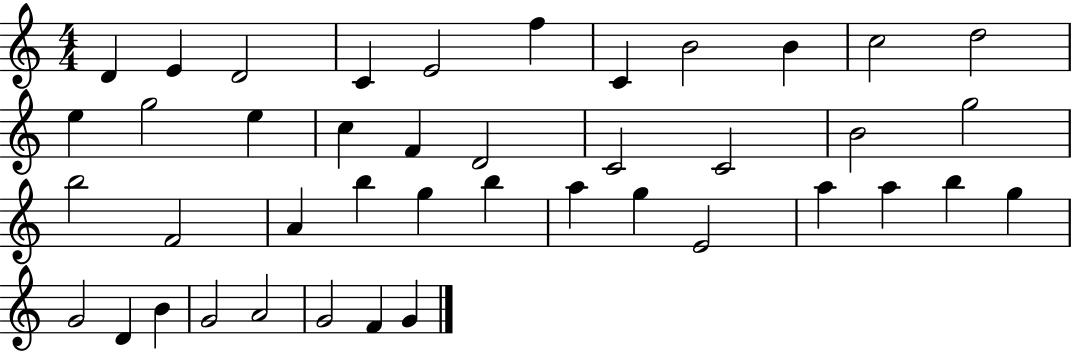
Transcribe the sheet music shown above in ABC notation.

X:1
T:
M:4/4
L:1/8
K:C
D2 E2 D4 | C2 E4 f2 | C2 B4 B2 | c4 d4 |
e2 g4 e2 | c2 F2 D4 | C4 C4 | B4 g4 |
b4 F4 | A2 b2 g2 b2 | a2 g2 E4 | a2 a2 b2 g2 |
G4 D2 B2 | G4 A4 | G4 F2 G2 |]